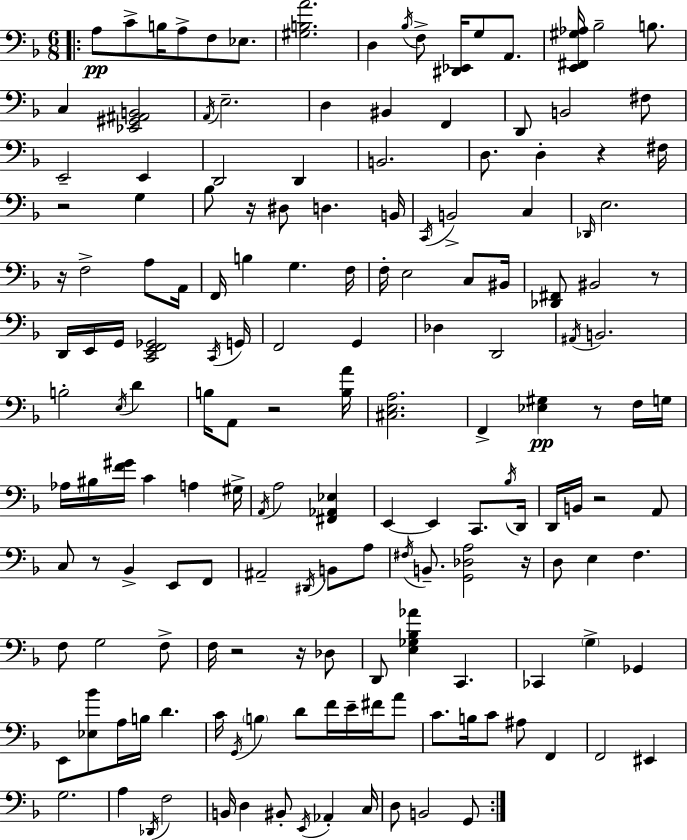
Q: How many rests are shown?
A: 12